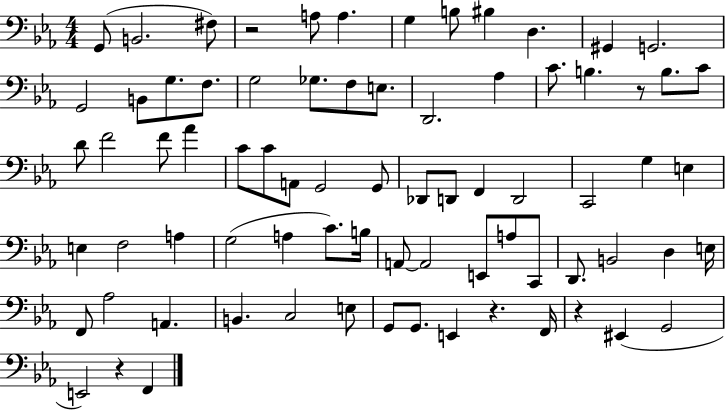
X:1
T:
M:4/4
L:1/8
K:Eb clef=bass
(G,, =B,,6 ^F,) | z4 =A, =A,3 | G,2 =B, ^B,2 D,3 | ^G,,2 =G,,6 |
G,,4 =B,, G,3/2 F,3/2 | G,4 _G,3/2 F, =E,3/2 | D,,6 A,2 | C3/2 =B,3 z =B,3/2 C |
D F4 F A2 | C C =A,, G,,4 G,, | _D,, =D,, F,,2 =D,,4 | C,,4 G,2 =E,2 |
=E,2 F,4 =A,2 | (G,4 =A,2 C3/2) =B,/2 | =A,,- =A,,4 =E,, =A, C,, | D,,3/2 =B,,4 D,2 =E,/2 |
F,, A,4 =A,,3 | =B,,3 C,4 =E, | G,, G,,3/2 =E,,2 z3 F,,/2 | z2 (^E,,2 G,,4 |
=E,,4) z2 F,,2 |]